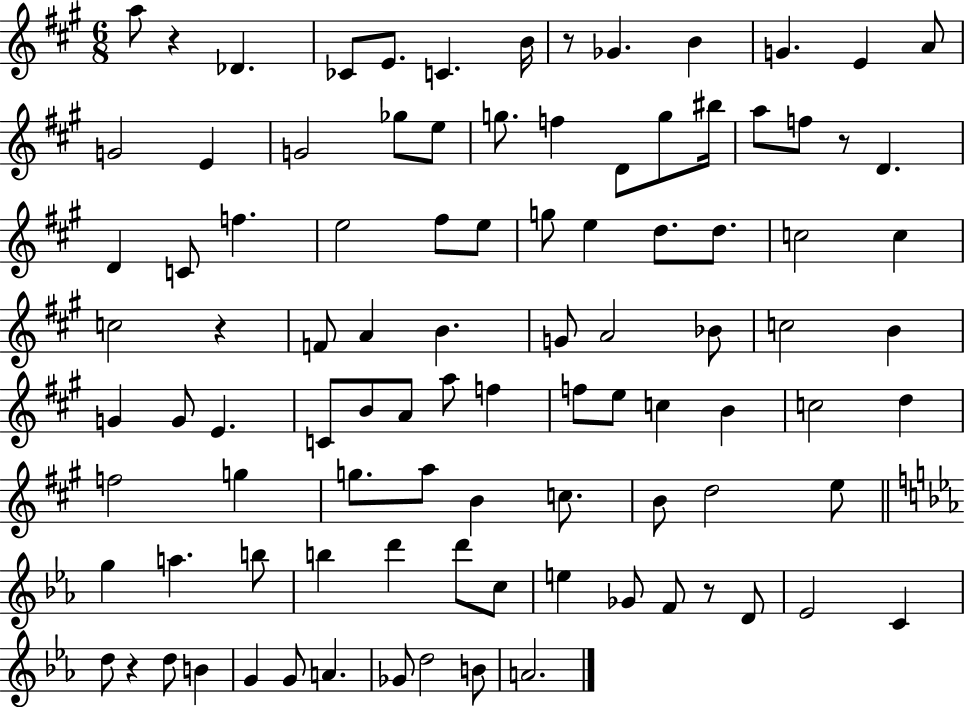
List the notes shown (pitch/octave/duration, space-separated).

A5/e R/q Db4/q. Cb4/e E4/e. C4/q. B4/s R/e Gb4/q. B4/q G4/q. E4/q A4/e G4/h E4/q G4/h Gb5/e E5/e G5/e. F5/q D4/e G5/e B#5/s A5/e F5/e R/e D4/q. D4/q C4/e F5/q. E5/h F#5/e E5/e G5/e E5/q D5/e. D5/e. C5/h C5/q C5/h R/q F4/e A4/q B4/q. G4/e A4/h Bb4/e C5/h B4/q G4/q G4/e E4/q. C4/e B4/e A4/e A5/e F5/q F5/e E5/e C5/q B4/q C5/h D5/q F5/h G5/q G5/e. A5/e B4/q C5/e. B4/e D5/h E5/e G5/q A5/q. B5/e B5/q D6/q D6/e C5/e E5/q Gb4/e F4/e R/e D4/e Eb4/h C4/q D5/e R/q D5/e B4/q G4/q G4/e A4/q. Gb4/e D5/h B4/e A4/h.